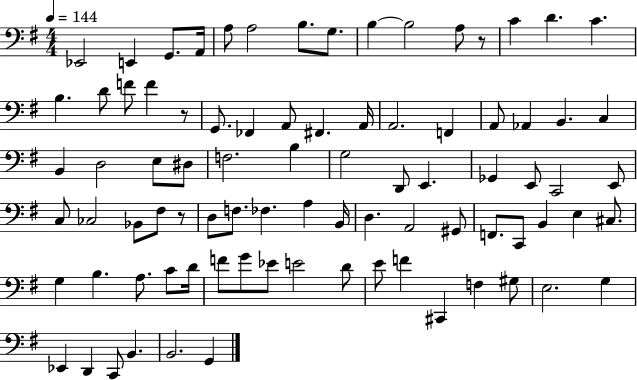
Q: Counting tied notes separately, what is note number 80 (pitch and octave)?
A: B2